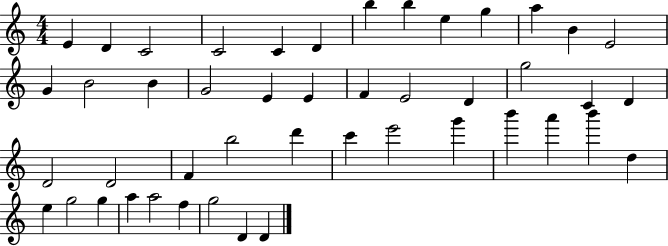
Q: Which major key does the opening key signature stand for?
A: C major